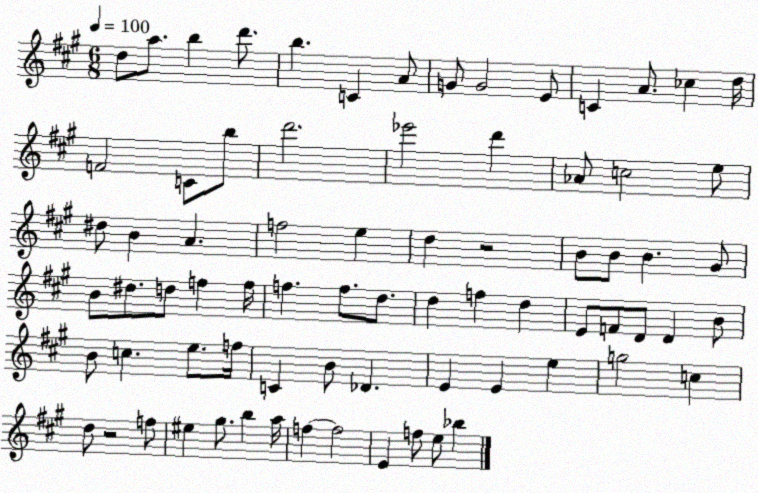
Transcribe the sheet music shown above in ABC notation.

X:1
T:
M:6/8
L:1/8
Q:1/4=100
K:A
d a3/2 b2 d'3/2 | b3 =C2 A | =G =G4 E | =C2 A3/2 _c2 d/2 |
=F4 =C b | d'6 | _e'4 d'2 | _A =c4 e |
^d B2 A3 | =f4 e2 | d2 z4 | B B B3 G |
B ^d3/2 =d =f2 =f/2 | =f3 =f3/2 d3/2 | d2 =f2 d2 | E =F D D2 B |
B =c3 e3/2 =f/2 | =C2 B _D3 | E2 E2 e2 | =g4 =c2 |
d z4 =f | ^e2 g3/2 b2 a/2 | =f2- =f4 | E2 =f e _b2 |]